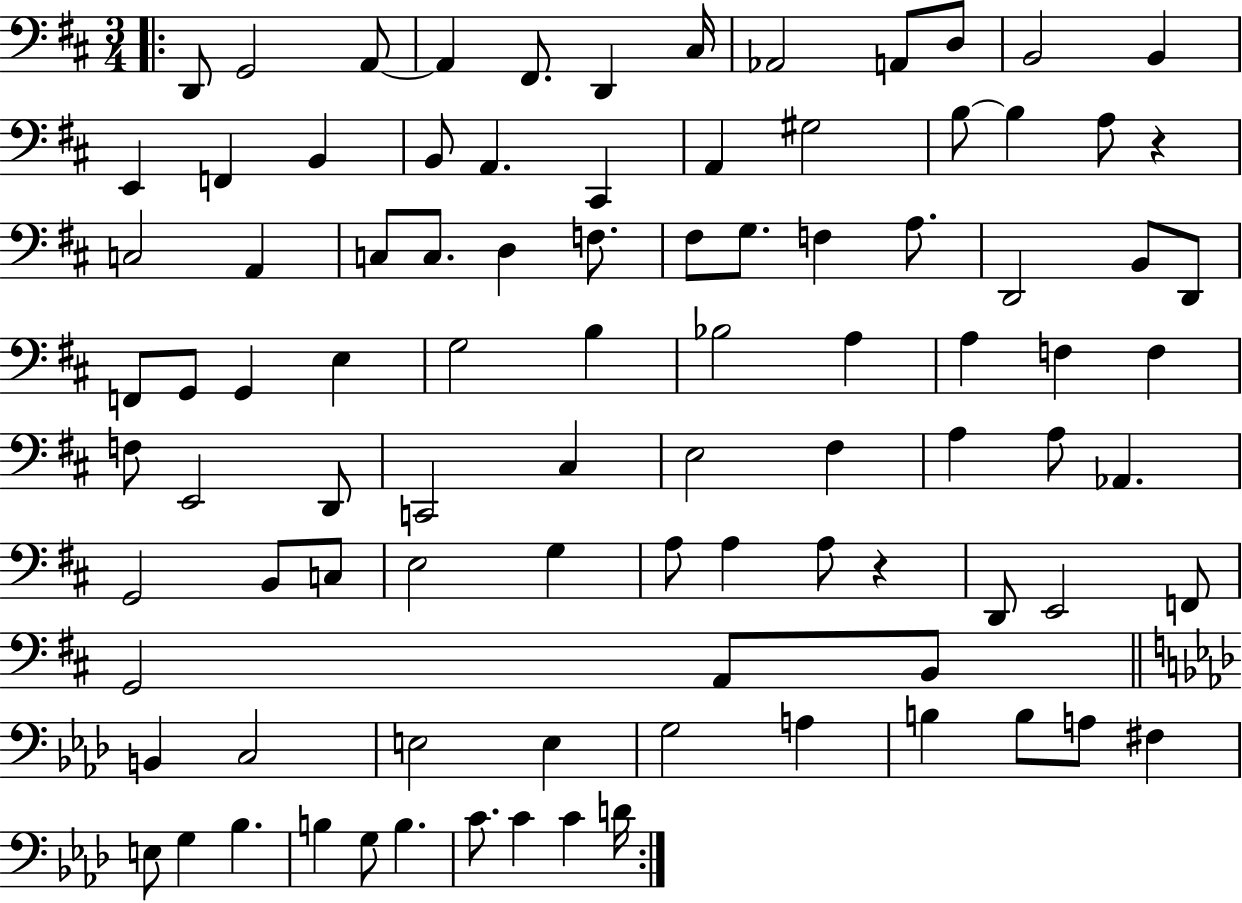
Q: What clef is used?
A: bass